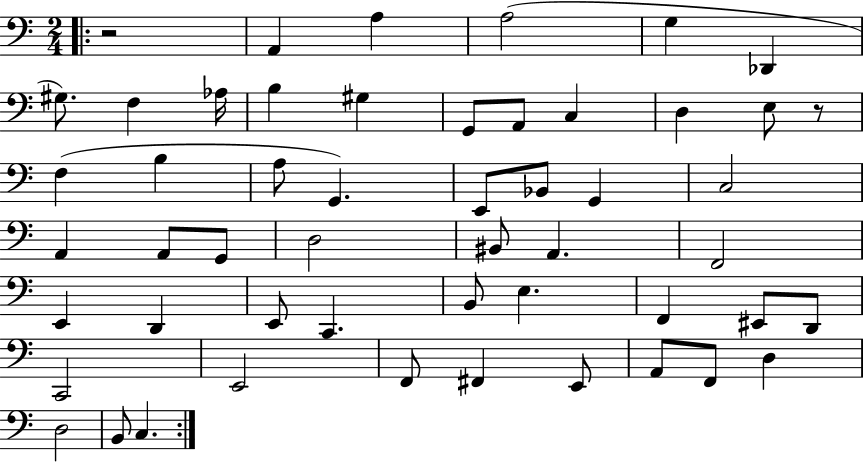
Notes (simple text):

R/h A2/q A3/q A3/h G3/q Db2/q G#3/e. F3/q Ab3/s B3/q G#3/q G2/e A2/e C3/q D3/q E3/e R/e F3/q B3/q A3/e G2/q. E2/e Bb2/e G2/q C3/h A2/q A2/e G2/e D3/h B#2/e A2/q. F2/h E2/q D2/q E2/e C2/q. B2/e E3/q. F2/q E#2/e D2/e C2/h E2/h F2/e F#2/q E2/e A2/e F2/e D3/q D3/h B2/e C3/q.